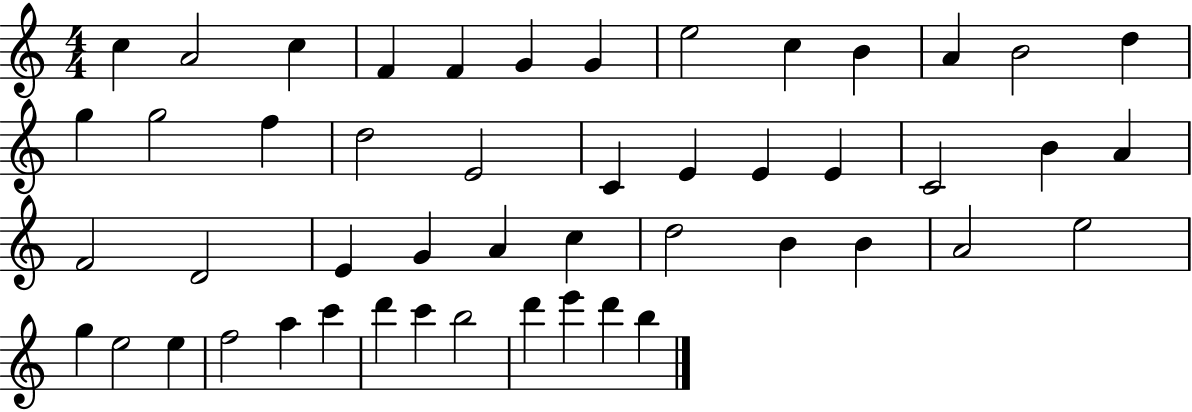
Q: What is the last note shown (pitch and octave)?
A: B5